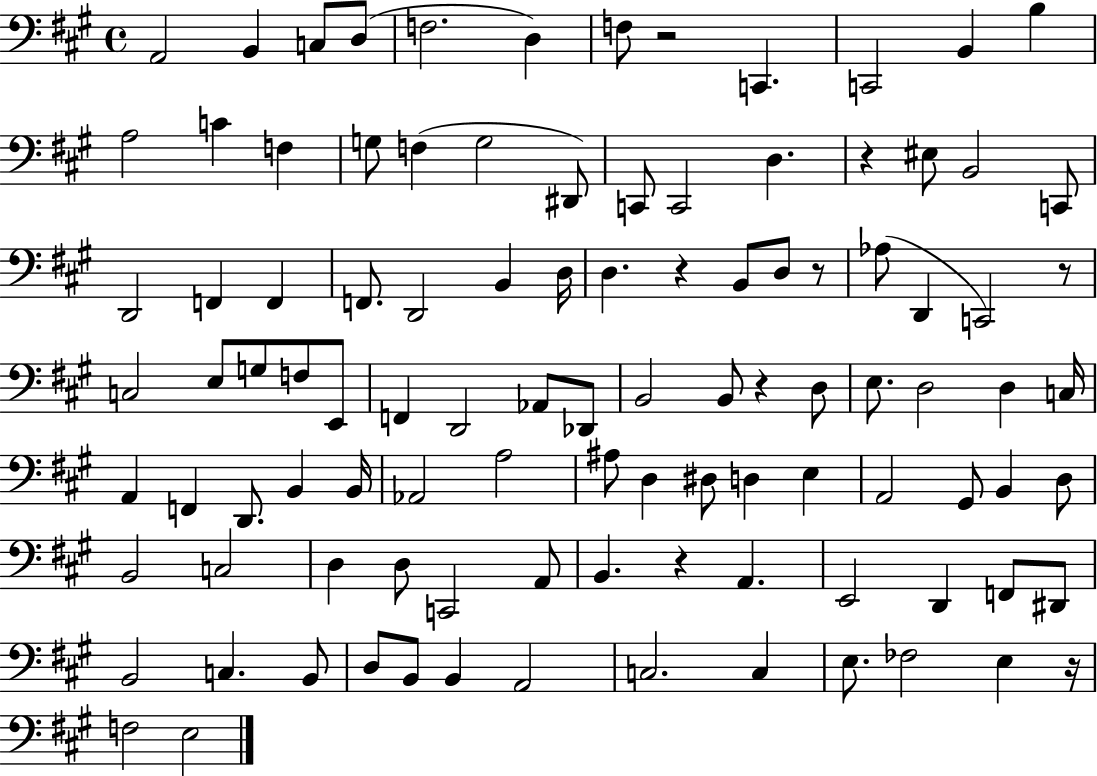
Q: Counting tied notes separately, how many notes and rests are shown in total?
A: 103